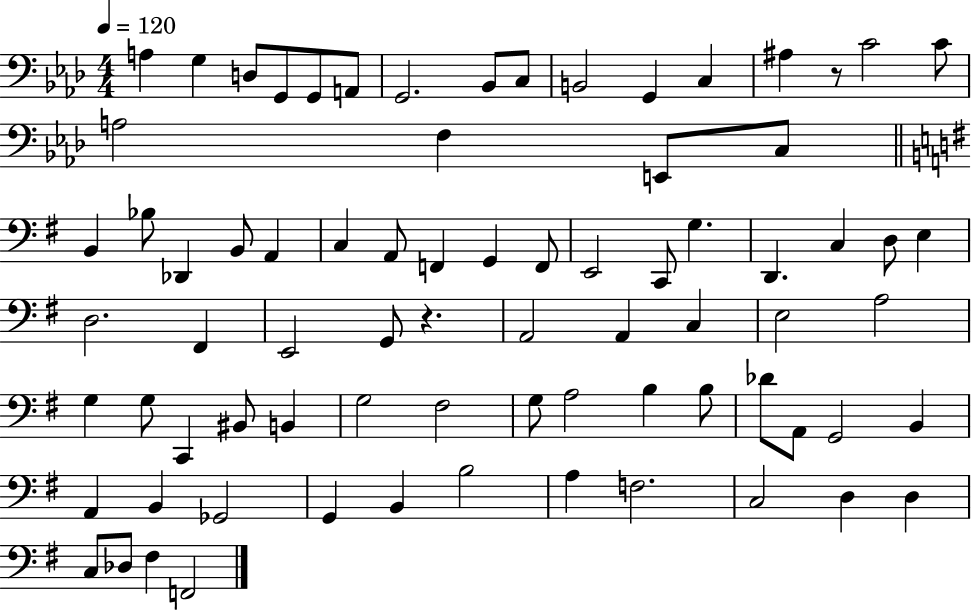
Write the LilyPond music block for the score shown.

{
  \clef bass
  \numericTimeSignature
  \time 4/4
  \key aes \major
  \tempo 4 = 120
  a4 g4 d8 g,8 g,8 a,8 | g,2. bes,8 c8 | b,2 g,4 c4 | ais4 r8 c'2 c'8 | \break a2 f4 e,8 c8 | \bar "||" \break \key e \minor b,4 bes8 des,4 b,8 a,4 | c4 a,8 f,4 g,4 f,8 | e,2 c,8 g4. | d,4. c4 d8 e4 | \break d2. fis,4 | e,2 g,8 r4. | a,2 a,4 c4 | e2 a2 | \break g4 g8 c,4 bis,8 b,4 | g2 fis2 | g8 a2 b4 b8 | des'8 a,8 g,2 b,4 | \break a,4 b,4 ges,2 | g,4 b,4 b2 | a4 f2. | c2 d4 d4 | \break c8 des8 fis4 f,2 | \bar "|."
}